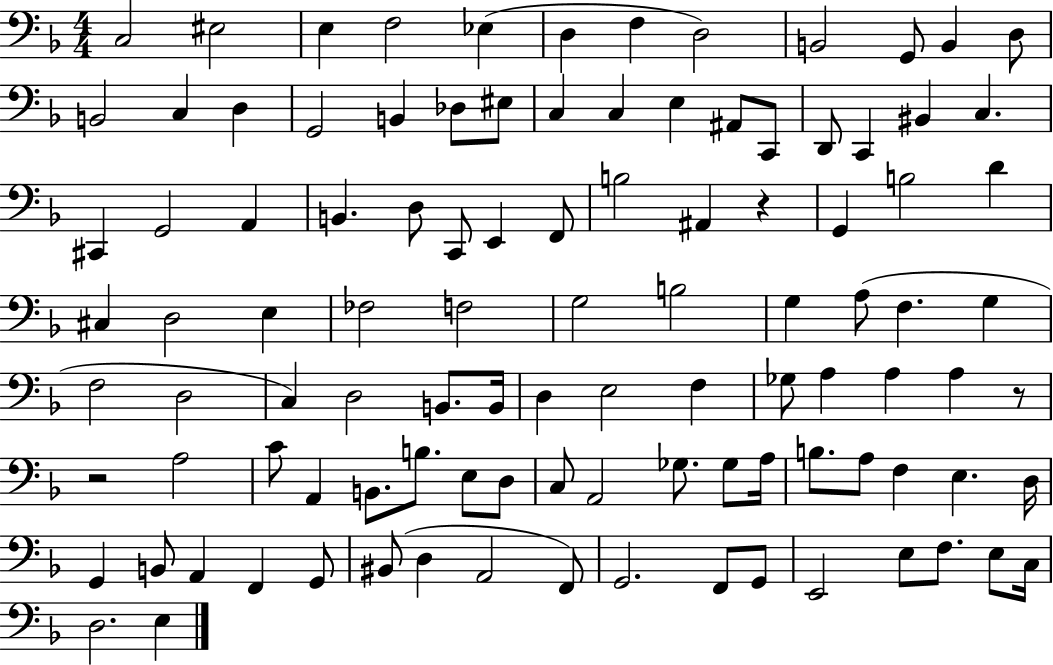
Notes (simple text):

C3/h E#3/h E3/q F3/h Eb3/q D3/q F3/q D3/h B2/h G2/e B2/q D3/e B2/h C3/q D3/q G2/h B2/q Db3/e E#3/e C3/q C3/q E3/q A#2/e C2/e D2/e C2/q B#2/q C3/q. C#2/q G2/h A2/q B2/q. D3/e C2/e E2/q F2/e B3/h A#2/q R/q G2/q B3/h D4/q C#3/q D3/h E3/q Fb3/h F3/h G3/h B3/h G3/q A3/e F3/q. G3/q F3/h D3/h C3/q D3/h B2/e. B2/s D3/q E3/h F3/q Gb3/e A3/q A3/q A3/q R/e R/h A3/h C4/e A2/q B2/e. B3/e. E3/e D3/e C3/e A2/h Gb3/e. Gb3/e A3/s B3/e. A3/e F3/q E3/q. D3/s G2/q B2/e A2/q F2/q G2/e B#2/e D3/q A2/h F2/e G2/h. F2/e G2/e E2/h E3/e F3/e. E3/e C3/s D3/h. E3/q